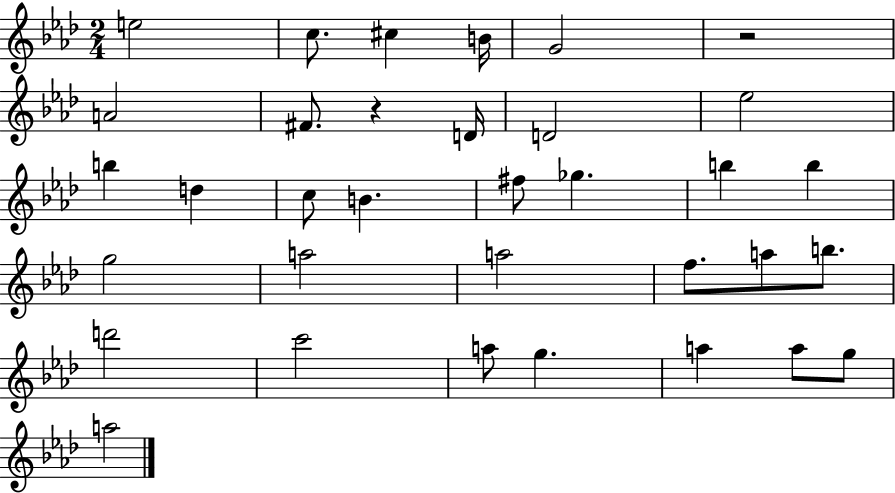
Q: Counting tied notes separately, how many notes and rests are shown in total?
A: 34